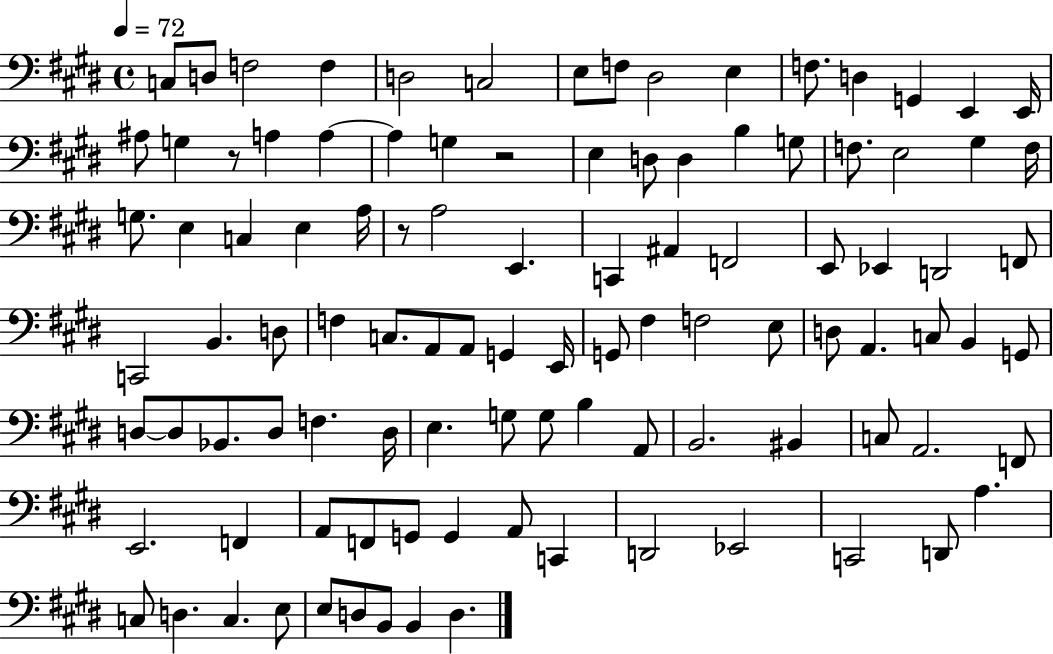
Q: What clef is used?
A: bass